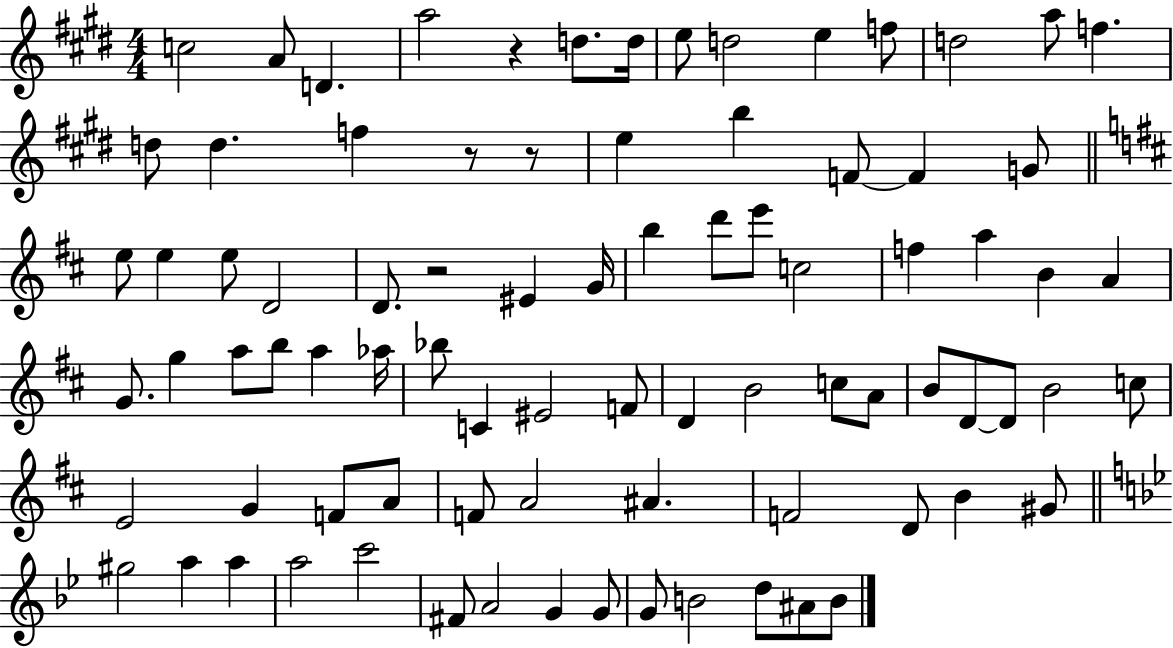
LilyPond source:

{
  \clef treble
  \numericTimeSignature
  \time 4/4
  \key e \major
  c''2 a'8 d'4. | a''2 r4 d''8. d''16 | e''8 d''2 e''4 f''8 | d''2 a''8 f''4. | \break d''8 d''4. f''4 r8 r8 | e''4 b''4 f'8~ f'4 g'8 | \bar "||" \break \key d \major e''8 e''4 e''8 d'2 | d'8. r2 eis'4 g'16 | b''4 d'''8 e'''8 c''2 | f''4 a''4 b'4 a'4 | \break g'8. g''4 a''8 b''8 a''4 aes''16 | bes''8 c'4 eis'2 f'8 | d'4 b'2 c''8 a'8 | b'8 d'8~ d'8 b'2 c''8 | \break e'2 g'4 f'8 a'8 | f'8 a'2 ais'4. | f'2 d'8 b'4 gis'8 | \bar "||" \break \key bes \major gis''2 a''4 a''4 | a''2 c'''2 | fis'8 a'2 g'4 g'8 | g'8 b'2 d''8 ais'8 b'8 | \break \bar "|."
}